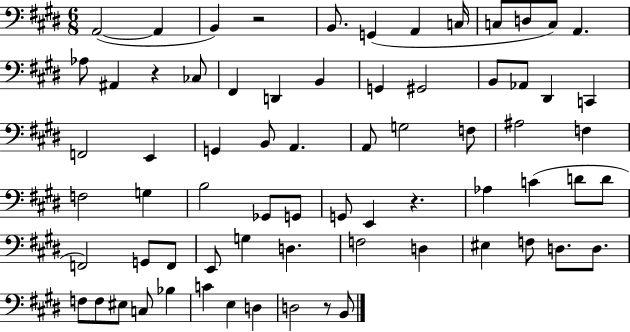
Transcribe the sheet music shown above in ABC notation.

X:1
T:
M:6/8
L:1/8
K:E clef=bass
(A,,4- A,,2 | B,,2) z4 | B,,3/2 (=G,,2 A,,2 =C,/2 | =C, =D, =C,) A,,3 |
_A, ^A,,2 z2 _C, | F,,2 =D,,2 B,,2 | =G,,2 ^G,,4 | B,, _A,, D,,2 =C,,2 |
=F,,4 E,,2 | =G,,2 B,, A,,3 | A,, =G,4 =F, | ^A,4 =F,2 |
=F,4 =G,2 | B,4 _G,, =G,, | =G,, E,,2 z3 | _A,2 (=C2 =D =D |
=F,,4) =G,, =F,, | E,, =G,2 =D,3 | =F,4 =D,2 | ^E,2 =F, =D,3/2 =D,3/2 |
=F, =F, ^E, =C, _B,2 | =C2 E,2 =D,2 | =D,4 z B,, |]